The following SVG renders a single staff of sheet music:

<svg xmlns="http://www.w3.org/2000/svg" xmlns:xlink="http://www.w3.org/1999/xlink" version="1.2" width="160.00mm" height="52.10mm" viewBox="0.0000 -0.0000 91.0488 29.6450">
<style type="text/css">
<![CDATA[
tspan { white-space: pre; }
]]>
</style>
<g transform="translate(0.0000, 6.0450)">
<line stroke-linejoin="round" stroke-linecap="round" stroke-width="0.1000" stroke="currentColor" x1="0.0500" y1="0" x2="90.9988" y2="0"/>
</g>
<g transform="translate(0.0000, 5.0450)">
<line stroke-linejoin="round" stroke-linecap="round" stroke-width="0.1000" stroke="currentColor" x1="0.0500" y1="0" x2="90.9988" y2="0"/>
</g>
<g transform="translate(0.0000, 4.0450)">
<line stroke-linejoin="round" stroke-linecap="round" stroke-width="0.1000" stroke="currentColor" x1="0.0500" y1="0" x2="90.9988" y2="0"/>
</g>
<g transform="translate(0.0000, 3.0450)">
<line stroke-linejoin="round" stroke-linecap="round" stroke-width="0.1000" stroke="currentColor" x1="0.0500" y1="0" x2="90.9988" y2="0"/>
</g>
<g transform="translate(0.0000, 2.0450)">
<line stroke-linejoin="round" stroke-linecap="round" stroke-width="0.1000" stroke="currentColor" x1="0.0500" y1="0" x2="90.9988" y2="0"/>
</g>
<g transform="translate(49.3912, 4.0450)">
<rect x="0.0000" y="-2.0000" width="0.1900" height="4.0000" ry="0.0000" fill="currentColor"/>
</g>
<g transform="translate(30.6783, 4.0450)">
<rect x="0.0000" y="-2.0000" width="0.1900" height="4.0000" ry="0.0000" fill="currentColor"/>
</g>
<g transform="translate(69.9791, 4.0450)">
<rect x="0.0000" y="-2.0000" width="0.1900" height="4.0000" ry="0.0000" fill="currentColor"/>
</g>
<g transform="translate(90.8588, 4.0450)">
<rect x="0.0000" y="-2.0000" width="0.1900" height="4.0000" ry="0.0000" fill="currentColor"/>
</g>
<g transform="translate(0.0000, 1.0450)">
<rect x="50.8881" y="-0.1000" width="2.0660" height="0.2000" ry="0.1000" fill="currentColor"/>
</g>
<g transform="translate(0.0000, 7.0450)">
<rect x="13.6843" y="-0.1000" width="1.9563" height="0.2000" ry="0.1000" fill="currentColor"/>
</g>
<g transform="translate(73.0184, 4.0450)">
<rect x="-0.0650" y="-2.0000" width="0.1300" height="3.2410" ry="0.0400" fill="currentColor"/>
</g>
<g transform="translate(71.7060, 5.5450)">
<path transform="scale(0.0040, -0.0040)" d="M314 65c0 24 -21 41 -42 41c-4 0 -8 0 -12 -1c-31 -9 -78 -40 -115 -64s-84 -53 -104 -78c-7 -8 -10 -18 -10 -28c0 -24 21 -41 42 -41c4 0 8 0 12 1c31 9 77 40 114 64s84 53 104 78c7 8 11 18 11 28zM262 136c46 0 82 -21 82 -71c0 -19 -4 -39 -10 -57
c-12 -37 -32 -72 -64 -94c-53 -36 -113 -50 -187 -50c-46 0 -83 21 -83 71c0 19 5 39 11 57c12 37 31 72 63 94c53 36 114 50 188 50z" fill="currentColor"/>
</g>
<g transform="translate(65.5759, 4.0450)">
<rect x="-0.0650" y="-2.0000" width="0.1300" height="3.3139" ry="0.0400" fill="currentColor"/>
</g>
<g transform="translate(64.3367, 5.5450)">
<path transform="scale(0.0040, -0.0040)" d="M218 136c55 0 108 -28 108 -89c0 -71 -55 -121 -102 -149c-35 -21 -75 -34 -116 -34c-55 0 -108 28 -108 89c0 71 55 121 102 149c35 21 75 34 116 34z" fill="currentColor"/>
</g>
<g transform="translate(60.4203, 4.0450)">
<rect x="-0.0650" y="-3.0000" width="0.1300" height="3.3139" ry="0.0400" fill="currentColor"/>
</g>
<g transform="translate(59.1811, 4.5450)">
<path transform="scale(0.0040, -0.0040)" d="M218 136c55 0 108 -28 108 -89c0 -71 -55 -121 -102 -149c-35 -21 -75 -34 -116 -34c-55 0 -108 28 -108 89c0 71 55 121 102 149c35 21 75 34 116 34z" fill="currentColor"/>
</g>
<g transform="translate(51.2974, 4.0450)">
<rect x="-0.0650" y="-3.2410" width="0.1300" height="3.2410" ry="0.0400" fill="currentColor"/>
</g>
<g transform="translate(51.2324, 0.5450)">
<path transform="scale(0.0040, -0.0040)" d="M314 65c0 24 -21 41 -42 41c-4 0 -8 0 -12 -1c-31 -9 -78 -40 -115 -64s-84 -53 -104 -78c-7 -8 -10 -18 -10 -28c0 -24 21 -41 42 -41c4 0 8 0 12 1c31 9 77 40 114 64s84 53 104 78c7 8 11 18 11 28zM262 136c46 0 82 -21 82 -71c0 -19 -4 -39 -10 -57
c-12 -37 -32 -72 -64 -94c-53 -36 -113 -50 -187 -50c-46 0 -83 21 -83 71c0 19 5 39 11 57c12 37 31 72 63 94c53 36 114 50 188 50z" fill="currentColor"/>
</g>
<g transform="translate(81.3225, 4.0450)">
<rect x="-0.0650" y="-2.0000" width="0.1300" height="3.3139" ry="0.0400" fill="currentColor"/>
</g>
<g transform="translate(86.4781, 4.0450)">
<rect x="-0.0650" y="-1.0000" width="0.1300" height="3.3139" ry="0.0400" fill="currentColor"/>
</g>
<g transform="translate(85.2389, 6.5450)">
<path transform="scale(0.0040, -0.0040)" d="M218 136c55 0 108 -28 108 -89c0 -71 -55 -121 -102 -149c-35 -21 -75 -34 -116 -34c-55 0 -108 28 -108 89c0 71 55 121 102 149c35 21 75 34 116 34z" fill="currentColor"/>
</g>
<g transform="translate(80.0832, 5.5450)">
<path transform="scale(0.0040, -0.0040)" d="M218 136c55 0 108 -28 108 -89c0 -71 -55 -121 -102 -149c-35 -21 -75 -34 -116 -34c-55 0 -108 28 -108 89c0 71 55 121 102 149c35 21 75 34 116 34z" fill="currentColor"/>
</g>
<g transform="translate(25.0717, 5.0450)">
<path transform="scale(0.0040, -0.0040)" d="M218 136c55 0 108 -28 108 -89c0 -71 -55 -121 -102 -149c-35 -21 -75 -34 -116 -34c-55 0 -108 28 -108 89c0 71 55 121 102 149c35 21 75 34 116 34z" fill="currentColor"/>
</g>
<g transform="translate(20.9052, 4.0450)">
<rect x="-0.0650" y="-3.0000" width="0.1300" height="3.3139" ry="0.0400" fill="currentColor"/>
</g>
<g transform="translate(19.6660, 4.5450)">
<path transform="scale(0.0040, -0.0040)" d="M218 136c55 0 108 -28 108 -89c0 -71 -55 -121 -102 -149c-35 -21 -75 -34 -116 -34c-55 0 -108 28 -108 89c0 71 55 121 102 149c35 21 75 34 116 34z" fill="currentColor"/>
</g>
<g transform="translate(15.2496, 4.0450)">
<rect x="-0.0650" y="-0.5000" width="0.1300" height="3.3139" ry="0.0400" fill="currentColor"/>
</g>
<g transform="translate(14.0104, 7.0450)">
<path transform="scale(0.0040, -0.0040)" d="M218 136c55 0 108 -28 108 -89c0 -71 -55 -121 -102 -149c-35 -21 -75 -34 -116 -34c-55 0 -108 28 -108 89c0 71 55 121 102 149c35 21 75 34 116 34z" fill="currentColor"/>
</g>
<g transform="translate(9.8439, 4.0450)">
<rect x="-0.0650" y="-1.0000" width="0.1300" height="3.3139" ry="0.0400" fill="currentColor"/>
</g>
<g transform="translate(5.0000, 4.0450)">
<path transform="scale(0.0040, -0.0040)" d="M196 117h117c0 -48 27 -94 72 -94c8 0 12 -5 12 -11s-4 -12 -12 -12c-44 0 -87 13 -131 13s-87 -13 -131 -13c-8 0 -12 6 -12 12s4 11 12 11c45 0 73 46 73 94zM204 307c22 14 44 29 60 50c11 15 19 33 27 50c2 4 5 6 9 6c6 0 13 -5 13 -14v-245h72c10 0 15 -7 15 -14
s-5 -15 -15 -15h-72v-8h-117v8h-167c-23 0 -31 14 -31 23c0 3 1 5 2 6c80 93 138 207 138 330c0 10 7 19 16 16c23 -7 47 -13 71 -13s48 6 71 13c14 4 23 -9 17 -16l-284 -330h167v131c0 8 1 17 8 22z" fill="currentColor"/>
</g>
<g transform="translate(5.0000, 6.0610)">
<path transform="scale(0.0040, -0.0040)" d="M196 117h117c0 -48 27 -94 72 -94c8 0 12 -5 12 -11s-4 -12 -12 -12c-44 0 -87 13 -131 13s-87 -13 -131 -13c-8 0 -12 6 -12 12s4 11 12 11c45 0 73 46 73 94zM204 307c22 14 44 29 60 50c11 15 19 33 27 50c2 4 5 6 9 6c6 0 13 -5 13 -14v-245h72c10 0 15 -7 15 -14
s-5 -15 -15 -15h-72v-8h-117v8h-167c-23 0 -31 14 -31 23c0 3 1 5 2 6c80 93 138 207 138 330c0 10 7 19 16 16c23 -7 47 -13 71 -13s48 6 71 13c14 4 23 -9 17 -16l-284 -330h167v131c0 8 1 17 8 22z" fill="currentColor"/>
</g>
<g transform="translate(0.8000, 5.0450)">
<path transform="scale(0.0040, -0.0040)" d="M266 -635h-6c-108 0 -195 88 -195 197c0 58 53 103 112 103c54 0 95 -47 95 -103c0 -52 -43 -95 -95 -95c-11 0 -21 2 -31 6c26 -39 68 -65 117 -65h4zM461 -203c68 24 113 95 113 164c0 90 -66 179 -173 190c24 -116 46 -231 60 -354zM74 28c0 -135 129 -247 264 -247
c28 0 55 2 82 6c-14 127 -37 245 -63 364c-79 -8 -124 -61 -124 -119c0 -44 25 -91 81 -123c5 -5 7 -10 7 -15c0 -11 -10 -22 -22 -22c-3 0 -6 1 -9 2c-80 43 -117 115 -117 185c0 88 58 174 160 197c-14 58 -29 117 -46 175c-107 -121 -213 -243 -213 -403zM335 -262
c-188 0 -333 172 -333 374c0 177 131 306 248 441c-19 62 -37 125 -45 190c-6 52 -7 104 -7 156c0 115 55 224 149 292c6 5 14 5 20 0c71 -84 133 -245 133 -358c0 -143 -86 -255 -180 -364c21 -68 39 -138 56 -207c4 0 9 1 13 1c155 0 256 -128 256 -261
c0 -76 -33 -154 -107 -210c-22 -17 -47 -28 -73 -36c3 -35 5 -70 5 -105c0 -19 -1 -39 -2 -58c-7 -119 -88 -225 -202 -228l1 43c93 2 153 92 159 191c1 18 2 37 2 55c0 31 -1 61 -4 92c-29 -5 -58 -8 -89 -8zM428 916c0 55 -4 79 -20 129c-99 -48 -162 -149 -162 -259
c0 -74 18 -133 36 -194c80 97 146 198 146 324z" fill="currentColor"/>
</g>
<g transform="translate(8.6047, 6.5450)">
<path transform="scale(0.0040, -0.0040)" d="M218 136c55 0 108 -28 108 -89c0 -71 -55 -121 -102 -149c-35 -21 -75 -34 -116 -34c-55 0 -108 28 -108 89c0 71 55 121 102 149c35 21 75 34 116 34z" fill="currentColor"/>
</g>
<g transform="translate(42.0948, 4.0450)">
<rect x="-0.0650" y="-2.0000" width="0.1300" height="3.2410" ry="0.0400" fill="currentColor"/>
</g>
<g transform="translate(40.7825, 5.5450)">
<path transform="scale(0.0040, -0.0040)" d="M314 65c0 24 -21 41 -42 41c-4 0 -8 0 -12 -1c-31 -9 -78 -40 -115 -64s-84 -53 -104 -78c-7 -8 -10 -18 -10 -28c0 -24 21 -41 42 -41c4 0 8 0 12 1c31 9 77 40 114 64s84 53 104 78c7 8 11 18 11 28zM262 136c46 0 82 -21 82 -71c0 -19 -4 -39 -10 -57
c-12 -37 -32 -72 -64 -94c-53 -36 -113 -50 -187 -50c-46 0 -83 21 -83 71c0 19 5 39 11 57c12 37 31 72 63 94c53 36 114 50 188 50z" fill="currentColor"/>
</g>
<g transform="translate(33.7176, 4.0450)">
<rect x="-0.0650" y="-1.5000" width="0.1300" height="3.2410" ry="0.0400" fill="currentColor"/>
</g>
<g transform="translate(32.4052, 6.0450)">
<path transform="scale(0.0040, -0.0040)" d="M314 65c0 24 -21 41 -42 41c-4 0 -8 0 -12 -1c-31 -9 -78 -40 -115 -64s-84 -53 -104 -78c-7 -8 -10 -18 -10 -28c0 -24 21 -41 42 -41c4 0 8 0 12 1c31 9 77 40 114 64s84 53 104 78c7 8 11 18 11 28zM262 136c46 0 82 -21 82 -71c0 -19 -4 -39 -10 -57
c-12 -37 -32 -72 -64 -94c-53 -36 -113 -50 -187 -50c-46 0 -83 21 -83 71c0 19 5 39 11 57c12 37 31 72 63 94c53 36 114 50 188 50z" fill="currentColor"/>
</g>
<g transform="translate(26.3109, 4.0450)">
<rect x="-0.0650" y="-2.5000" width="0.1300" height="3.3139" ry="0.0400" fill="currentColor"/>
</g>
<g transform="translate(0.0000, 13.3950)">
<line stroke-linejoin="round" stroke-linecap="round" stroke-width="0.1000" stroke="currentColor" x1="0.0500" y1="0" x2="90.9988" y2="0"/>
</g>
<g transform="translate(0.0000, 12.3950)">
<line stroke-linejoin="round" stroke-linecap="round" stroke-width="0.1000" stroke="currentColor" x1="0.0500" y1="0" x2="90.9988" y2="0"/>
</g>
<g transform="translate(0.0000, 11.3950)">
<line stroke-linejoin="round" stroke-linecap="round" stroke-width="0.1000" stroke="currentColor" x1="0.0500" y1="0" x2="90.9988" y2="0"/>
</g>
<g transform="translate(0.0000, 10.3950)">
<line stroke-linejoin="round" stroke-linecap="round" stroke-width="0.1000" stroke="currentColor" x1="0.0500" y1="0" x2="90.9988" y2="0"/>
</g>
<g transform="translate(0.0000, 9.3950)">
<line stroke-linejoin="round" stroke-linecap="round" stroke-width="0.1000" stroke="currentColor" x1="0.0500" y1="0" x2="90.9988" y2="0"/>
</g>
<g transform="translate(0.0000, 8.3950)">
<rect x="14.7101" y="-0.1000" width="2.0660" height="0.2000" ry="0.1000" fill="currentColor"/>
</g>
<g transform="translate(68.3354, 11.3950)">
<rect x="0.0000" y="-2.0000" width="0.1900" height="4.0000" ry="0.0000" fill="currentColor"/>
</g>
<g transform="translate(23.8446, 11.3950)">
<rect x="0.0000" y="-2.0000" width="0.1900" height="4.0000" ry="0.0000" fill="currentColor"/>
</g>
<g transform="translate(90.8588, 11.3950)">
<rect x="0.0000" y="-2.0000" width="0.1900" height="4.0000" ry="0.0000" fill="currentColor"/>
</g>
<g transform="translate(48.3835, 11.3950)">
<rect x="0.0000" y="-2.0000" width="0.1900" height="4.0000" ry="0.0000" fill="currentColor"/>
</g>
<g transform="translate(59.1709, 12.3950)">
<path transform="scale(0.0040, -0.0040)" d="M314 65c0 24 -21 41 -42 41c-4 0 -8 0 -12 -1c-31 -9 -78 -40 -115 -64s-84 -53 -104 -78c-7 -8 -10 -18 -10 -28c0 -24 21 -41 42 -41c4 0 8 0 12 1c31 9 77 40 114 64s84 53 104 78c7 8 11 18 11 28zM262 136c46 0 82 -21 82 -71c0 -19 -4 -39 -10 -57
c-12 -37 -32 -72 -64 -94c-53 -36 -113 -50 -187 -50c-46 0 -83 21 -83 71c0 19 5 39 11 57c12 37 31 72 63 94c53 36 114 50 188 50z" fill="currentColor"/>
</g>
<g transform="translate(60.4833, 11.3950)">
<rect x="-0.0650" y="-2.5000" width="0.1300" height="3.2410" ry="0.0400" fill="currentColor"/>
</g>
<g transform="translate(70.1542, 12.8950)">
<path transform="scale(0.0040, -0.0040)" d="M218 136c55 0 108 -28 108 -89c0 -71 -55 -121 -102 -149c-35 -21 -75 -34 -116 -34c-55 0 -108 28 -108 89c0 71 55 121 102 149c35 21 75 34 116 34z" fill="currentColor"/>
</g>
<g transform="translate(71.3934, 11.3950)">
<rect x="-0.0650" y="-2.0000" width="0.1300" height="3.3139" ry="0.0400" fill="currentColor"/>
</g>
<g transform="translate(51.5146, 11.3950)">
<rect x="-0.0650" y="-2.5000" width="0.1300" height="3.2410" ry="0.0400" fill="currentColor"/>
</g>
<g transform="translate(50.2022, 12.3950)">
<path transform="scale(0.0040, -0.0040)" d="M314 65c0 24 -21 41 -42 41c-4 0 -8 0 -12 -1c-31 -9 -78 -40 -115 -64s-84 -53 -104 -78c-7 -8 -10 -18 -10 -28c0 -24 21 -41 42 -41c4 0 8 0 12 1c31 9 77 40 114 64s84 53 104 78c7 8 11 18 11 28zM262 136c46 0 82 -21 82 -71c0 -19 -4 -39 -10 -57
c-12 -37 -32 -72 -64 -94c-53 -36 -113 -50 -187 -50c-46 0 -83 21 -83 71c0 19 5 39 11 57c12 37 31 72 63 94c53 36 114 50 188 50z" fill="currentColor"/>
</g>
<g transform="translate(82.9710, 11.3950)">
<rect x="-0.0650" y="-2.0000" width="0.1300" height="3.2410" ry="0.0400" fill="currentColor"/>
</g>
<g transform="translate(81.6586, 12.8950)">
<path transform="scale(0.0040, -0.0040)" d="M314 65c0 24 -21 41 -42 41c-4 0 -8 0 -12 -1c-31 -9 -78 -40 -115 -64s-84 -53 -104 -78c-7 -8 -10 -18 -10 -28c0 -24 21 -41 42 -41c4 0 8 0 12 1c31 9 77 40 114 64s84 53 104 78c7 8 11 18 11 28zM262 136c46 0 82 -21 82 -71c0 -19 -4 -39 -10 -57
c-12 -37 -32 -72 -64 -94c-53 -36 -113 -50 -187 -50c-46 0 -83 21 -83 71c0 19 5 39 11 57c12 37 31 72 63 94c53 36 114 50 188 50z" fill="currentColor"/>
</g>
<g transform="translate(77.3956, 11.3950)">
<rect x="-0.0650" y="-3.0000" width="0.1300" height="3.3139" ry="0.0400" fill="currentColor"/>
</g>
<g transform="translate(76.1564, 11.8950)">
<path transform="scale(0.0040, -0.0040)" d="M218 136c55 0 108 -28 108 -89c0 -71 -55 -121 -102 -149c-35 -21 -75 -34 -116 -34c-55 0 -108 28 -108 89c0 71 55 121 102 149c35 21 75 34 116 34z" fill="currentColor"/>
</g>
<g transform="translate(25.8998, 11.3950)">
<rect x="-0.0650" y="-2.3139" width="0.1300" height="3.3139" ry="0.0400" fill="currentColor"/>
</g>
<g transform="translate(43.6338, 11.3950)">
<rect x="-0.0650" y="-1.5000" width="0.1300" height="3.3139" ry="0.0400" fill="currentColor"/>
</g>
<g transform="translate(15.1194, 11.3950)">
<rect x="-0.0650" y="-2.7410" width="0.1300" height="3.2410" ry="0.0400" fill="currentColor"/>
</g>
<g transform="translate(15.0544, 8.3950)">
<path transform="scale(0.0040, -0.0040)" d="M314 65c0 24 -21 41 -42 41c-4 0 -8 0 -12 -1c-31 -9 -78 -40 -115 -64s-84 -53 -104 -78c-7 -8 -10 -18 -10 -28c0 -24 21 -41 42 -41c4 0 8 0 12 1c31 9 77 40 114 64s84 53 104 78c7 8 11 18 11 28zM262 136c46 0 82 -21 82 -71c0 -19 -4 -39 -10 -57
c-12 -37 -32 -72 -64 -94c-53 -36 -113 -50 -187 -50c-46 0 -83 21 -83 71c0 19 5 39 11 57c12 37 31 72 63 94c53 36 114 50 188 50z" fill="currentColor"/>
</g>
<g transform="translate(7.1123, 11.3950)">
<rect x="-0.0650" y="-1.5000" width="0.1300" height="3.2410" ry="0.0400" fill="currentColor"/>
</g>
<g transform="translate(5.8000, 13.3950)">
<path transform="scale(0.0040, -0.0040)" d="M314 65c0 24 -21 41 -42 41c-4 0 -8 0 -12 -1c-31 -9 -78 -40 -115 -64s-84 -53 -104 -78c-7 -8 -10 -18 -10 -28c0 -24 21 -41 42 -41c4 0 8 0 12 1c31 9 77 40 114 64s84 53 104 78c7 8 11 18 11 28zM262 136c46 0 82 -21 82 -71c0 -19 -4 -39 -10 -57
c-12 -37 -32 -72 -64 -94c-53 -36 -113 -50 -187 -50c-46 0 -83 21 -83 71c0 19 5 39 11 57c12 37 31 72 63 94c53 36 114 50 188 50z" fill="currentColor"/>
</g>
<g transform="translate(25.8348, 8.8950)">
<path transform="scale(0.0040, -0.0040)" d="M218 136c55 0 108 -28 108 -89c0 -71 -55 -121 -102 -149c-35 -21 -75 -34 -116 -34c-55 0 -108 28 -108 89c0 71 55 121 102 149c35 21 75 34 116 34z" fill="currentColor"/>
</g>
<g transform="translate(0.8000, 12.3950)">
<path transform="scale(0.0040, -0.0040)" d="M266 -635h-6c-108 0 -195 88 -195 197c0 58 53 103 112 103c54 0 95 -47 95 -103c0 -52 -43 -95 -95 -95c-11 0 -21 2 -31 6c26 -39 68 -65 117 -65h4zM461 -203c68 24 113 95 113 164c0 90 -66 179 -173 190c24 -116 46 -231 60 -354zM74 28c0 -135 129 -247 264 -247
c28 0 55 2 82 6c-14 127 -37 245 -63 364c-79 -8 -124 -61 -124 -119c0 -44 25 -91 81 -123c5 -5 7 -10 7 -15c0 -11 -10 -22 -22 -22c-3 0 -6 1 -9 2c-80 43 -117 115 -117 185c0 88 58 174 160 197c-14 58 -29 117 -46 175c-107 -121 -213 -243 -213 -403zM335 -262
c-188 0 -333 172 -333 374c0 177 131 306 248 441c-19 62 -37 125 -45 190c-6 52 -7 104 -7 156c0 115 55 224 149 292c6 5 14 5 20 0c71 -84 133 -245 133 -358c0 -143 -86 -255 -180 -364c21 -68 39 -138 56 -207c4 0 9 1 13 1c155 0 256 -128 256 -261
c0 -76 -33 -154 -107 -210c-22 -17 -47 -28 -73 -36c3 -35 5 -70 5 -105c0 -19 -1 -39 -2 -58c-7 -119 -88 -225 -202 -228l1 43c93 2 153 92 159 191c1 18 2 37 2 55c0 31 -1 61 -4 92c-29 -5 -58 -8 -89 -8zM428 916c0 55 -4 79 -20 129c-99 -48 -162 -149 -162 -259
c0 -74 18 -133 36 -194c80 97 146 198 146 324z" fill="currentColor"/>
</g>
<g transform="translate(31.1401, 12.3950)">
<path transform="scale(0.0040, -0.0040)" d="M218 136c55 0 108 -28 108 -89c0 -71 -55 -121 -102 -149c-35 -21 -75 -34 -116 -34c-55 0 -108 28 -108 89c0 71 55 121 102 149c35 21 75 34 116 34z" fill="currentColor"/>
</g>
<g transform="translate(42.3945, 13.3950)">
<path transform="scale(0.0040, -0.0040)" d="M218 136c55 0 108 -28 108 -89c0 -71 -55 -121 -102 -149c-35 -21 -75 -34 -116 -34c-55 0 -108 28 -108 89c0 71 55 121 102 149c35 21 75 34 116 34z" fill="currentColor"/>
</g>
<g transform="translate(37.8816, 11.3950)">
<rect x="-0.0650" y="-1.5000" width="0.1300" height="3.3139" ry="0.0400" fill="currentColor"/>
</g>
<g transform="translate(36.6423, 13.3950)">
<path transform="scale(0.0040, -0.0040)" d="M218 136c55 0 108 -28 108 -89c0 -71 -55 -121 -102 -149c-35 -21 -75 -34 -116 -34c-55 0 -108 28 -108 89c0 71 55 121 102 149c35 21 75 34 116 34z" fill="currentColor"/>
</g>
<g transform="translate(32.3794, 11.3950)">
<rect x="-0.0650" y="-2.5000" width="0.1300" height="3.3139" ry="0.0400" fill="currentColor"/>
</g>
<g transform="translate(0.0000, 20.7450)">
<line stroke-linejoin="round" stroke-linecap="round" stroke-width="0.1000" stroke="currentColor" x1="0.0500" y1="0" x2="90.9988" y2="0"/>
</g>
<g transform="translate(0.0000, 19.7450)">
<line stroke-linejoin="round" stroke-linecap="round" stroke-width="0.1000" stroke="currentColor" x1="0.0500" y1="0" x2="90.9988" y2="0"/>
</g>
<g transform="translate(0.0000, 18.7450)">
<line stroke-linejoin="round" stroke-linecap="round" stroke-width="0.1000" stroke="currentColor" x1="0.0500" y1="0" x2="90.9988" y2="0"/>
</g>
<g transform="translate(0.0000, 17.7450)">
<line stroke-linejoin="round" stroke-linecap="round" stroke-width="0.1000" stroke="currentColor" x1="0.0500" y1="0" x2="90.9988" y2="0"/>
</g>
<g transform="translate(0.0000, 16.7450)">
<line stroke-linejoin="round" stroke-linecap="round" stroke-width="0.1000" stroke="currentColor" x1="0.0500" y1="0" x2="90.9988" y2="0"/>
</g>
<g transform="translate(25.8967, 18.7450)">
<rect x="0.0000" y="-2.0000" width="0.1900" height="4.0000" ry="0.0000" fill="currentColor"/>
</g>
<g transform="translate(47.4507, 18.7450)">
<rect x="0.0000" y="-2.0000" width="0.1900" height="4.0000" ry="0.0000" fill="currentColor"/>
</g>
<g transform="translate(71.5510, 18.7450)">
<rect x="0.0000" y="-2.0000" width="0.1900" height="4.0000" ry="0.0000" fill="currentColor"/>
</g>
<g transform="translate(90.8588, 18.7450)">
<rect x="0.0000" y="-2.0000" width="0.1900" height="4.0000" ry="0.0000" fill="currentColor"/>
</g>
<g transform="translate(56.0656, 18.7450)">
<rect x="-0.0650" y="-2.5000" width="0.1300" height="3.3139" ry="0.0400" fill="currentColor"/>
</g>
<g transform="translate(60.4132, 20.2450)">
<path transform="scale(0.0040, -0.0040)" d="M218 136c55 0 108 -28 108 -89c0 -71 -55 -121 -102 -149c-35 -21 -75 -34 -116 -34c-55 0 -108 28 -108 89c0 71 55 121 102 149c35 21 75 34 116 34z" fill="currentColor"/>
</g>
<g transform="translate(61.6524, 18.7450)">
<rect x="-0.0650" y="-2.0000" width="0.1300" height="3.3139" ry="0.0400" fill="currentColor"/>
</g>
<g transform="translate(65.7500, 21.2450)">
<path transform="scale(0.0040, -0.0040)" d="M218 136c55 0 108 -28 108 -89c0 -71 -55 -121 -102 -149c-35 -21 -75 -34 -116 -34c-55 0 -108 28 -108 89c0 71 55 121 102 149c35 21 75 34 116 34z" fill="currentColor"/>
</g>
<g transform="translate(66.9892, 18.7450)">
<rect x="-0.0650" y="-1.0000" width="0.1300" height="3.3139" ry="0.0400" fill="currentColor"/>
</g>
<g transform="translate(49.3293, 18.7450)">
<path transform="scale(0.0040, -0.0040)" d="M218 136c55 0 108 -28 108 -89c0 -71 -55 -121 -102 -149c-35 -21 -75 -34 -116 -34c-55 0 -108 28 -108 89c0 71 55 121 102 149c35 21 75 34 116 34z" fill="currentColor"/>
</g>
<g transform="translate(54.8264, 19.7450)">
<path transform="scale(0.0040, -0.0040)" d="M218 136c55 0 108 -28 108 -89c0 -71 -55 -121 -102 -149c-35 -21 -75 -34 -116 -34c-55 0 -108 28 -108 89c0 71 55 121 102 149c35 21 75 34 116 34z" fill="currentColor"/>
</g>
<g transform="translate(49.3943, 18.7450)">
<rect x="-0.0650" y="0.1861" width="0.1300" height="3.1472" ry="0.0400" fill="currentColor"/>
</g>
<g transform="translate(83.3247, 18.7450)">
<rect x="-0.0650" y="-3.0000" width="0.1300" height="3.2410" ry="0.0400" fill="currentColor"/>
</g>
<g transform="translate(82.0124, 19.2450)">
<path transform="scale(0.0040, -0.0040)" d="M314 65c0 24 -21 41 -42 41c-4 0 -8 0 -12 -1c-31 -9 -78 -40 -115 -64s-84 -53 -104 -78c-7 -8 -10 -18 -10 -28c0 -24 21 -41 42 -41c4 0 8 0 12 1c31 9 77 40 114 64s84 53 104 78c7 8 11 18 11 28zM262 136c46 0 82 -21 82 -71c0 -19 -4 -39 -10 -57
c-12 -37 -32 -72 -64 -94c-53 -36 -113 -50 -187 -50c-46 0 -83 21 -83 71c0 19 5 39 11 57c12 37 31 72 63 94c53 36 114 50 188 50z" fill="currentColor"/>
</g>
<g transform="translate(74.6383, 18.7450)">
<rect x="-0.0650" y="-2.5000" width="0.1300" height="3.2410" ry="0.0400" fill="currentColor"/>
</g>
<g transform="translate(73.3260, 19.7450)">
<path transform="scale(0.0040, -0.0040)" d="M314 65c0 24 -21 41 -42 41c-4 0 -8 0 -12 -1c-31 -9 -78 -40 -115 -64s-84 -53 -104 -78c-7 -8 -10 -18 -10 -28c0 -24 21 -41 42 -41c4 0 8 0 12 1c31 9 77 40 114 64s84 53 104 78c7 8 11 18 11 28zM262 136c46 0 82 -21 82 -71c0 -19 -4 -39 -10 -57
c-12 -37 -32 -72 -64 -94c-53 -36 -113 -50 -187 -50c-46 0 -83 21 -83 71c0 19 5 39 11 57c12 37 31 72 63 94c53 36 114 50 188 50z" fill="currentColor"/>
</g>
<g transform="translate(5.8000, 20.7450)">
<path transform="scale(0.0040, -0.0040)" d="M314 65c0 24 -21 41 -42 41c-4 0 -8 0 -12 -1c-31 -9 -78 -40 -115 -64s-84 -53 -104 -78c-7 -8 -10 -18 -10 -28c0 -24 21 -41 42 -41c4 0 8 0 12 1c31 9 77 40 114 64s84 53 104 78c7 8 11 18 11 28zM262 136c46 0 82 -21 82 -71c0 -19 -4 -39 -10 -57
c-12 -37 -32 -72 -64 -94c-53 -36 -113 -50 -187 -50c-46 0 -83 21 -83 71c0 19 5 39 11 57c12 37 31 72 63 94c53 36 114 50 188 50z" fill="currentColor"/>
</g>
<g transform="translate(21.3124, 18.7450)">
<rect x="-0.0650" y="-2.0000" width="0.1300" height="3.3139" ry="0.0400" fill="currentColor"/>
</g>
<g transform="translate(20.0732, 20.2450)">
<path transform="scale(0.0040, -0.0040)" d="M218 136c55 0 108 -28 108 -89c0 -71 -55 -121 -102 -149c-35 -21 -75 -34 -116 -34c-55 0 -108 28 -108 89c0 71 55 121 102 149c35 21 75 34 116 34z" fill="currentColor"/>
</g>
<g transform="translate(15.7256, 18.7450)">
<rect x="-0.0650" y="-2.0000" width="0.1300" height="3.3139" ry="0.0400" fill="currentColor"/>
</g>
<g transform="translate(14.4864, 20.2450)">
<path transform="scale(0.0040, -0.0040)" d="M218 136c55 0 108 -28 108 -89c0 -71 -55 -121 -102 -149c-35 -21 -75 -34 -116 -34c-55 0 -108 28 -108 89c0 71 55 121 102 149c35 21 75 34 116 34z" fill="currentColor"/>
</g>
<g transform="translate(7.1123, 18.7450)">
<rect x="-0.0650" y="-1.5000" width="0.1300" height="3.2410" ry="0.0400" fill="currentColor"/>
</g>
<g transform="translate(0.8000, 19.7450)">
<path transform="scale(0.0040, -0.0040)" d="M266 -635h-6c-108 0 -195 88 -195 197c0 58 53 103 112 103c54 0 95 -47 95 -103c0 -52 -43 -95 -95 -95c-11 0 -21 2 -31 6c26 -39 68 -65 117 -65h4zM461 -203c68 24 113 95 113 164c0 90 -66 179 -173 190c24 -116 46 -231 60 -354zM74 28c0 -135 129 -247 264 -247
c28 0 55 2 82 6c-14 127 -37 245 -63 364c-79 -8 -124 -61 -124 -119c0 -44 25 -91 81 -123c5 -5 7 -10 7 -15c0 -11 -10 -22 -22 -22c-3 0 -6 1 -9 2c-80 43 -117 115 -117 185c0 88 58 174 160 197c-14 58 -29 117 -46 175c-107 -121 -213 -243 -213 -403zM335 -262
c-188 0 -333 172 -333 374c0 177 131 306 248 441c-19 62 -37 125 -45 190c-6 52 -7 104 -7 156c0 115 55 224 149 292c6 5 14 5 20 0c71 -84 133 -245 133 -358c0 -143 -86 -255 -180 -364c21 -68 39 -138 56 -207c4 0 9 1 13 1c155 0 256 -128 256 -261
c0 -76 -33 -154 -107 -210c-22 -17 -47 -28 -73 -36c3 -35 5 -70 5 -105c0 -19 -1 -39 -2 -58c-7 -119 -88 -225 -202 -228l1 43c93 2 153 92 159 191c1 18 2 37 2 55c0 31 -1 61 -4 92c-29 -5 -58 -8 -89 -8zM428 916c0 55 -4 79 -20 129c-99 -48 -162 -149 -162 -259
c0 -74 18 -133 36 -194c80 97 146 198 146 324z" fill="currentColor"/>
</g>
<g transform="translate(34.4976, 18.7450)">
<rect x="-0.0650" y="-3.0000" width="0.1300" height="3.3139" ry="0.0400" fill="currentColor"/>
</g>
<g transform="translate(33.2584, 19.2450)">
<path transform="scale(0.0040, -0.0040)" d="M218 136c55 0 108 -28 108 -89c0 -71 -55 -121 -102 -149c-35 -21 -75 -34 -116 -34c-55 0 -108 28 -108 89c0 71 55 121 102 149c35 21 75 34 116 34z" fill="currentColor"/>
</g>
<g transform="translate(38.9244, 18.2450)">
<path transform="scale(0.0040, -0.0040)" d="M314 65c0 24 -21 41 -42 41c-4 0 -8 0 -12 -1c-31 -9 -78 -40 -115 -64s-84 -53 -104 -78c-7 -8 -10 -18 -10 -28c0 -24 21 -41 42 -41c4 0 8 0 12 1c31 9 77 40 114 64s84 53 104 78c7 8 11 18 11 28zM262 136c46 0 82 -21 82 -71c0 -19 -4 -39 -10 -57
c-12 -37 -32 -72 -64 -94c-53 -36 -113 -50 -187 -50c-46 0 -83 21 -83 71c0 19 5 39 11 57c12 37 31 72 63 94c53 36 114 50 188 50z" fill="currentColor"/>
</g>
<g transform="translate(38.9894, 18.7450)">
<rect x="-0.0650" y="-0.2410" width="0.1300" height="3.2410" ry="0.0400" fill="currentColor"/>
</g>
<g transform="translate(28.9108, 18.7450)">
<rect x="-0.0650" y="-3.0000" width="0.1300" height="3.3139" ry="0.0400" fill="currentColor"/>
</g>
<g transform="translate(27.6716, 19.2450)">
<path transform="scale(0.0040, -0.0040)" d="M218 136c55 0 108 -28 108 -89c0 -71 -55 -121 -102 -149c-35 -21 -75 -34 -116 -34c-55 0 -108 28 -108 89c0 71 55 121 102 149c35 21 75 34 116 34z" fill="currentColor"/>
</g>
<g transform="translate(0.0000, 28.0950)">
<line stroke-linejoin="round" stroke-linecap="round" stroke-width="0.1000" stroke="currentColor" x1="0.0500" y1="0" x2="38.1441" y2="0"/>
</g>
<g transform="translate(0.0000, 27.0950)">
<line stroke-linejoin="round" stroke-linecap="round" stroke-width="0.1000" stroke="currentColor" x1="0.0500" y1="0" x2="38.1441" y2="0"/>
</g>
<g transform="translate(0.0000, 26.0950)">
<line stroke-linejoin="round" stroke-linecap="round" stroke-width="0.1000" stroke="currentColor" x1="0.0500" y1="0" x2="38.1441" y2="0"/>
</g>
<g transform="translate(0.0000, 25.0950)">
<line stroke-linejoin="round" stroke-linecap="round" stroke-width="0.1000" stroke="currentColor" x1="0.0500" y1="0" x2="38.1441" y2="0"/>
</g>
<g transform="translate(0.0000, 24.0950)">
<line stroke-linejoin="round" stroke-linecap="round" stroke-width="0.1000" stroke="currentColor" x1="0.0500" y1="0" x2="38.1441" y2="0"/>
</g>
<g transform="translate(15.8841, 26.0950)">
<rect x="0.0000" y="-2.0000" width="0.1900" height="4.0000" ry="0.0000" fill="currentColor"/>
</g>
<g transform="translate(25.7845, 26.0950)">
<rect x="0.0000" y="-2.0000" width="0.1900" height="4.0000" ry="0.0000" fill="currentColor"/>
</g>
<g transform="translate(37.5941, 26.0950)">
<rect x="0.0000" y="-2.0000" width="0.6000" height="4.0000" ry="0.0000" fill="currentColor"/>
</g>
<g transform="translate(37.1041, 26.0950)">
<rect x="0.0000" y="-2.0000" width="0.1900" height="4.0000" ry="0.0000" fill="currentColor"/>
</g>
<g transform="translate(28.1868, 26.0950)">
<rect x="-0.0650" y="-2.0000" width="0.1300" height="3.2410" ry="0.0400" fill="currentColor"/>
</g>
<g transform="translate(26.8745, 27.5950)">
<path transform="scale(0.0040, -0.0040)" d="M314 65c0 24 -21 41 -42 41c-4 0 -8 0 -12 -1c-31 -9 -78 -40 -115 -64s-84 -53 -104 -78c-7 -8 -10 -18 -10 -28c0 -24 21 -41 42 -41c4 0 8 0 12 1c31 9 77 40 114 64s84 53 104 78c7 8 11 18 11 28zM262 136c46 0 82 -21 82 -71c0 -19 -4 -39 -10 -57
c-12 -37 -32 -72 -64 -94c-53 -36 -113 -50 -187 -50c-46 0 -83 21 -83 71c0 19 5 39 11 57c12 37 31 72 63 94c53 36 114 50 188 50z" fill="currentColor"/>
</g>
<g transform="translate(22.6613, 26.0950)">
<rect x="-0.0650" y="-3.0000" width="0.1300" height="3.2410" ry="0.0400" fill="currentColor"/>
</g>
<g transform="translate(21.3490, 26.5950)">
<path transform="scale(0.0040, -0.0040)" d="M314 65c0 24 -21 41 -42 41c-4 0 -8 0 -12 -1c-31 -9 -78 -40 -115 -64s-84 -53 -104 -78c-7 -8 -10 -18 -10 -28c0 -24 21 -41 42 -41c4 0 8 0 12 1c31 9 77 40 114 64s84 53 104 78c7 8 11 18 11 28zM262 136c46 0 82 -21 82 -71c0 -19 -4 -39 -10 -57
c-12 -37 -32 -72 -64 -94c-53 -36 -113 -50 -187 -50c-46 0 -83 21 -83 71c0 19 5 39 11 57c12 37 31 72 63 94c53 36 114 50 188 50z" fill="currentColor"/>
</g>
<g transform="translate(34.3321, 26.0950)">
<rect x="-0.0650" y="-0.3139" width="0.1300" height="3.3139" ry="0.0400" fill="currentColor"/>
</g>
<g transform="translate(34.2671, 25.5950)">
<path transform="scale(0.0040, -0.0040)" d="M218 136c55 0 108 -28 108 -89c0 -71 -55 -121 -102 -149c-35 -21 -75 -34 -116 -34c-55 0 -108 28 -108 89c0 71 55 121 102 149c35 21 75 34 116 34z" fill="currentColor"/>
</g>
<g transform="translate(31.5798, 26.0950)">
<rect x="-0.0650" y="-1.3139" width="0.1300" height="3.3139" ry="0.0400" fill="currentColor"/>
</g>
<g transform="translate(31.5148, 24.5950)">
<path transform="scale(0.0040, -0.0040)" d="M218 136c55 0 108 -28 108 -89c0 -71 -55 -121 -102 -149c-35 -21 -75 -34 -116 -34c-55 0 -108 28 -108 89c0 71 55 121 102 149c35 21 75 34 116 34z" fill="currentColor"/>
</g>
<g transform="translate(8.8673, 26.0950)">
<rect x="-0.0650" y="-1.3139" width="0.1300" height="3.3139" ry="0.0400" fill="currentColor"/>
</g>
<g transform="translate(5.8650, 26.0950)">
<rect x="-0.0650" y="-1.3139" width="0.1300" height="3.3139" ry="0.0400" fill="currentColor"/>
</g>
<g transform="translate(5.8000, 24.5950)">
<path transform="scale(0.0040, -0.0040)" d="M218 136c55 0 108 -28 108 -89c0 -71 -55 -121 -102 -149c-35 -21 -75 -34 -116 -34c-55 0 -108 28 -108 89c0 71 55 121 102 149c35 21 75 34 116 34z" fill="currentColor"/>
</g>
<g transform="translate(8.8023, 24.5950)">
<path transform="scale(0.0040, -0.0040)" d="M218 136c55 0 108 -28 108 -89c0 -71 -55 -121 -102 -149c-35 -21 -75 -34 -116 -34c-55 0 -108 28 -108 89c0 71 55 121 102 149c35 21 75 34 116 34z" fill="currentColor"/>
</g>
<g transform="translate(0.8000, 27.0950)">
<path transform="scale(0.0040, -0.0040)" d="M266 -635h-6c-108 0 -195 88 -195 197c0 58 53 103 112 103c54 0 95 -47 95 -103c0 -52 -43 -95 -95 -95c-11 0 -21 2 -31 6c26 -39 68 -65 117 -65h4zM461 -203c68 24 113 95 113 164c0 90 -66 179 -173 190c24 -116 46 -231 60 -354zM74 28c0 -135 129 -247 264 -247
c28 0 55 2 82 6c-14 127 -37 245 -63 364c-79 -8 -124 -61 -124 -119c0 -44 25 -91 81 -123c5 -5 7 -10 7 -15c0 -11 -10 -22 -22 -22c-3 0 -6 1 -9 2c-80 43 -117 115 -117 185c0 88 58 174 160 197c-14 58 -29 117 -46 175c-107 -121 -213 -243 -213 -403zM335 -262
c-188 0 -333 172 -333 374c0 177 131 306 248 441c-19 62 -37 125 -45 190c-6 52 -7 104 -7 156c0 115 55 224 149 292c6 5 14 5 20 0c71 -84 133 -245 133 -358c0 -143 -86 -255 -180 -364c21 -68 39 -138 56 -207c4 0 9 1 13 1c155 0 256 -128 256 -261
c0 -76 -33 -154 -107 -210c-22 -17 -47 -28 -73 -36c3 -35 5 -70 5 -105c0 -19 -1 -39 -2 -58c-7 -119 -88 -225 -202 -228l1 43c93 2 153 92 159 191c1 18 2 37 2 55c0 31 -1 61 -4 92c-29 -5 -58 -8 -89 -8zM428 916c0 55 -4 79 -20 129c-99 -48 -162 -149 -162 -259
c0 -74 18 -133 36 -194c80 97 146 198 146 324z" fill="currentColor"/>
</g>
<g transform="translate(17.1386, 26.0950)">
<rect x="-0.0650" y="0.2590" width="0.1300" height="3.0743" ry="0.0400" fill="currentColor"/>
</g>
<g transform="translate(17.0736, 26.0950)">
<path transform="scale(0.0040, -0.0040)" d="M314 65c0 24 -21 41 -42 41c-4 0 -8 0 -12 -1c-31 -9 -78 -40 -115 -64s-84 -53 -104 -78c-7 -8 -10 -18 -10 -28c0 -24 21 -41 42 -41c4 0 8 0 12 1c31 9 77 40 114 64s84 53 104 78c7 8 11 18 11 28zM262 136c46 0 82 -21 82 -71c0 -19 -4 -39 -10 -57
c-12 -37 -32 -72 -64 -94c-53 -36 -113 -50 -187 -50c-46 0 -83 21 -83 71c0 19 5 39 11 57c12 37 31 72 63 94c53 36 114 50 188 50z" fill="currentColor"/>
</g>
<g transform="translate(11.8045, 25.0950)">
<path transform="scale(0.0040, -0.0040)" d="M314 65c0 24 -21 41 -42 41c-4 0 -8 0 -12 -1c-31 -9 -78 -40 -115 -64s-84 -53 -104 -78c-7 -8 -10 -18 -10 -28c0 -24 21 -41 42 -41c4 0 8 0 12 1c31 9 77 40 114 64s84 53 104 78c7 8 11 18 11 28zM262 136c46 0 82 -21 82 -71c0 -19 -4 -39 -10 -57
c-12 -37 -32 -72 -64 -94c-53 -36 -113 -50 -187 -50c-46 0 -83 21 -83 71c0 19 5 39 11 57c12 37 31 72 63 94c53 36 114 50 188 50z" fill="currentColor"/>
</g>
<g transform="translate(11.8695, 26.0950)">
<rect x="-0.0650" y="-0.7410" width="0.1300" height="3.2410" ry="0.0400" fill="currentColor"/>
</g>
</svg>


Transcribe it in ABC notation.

X:1
T:
M:4/4
L:1/8
K:C
D2 C2 A2 G2 | E4 F4 | b4 A2 F2 | F4 F2 D2 |
E4 a4 | g2 G2 E2 E2 | G4 G4 | F2 A2 F4 |
E4 F2 F2 | A2 A2 c4 | B2 G2 F2 D2 | G4 A4 |
e2 e2 d4 | B4 A4 | F4 e2 c2 |]